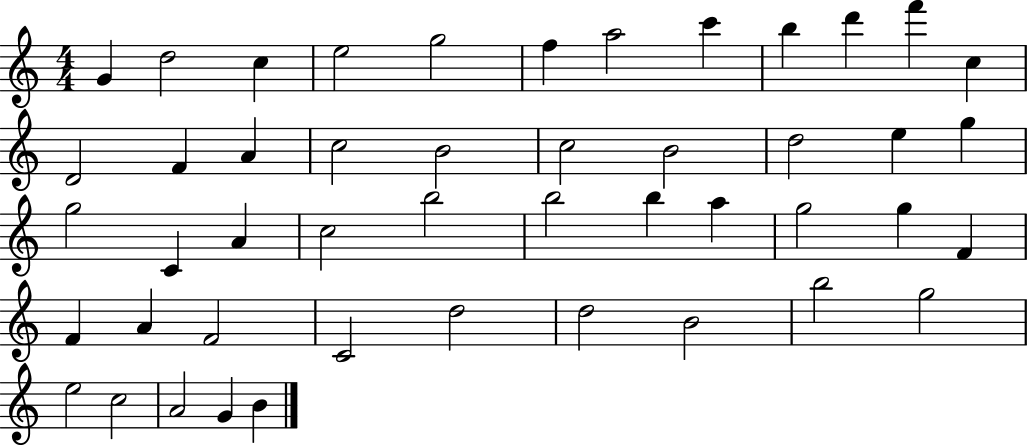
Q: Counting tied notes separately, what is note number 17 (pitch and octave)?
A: B4